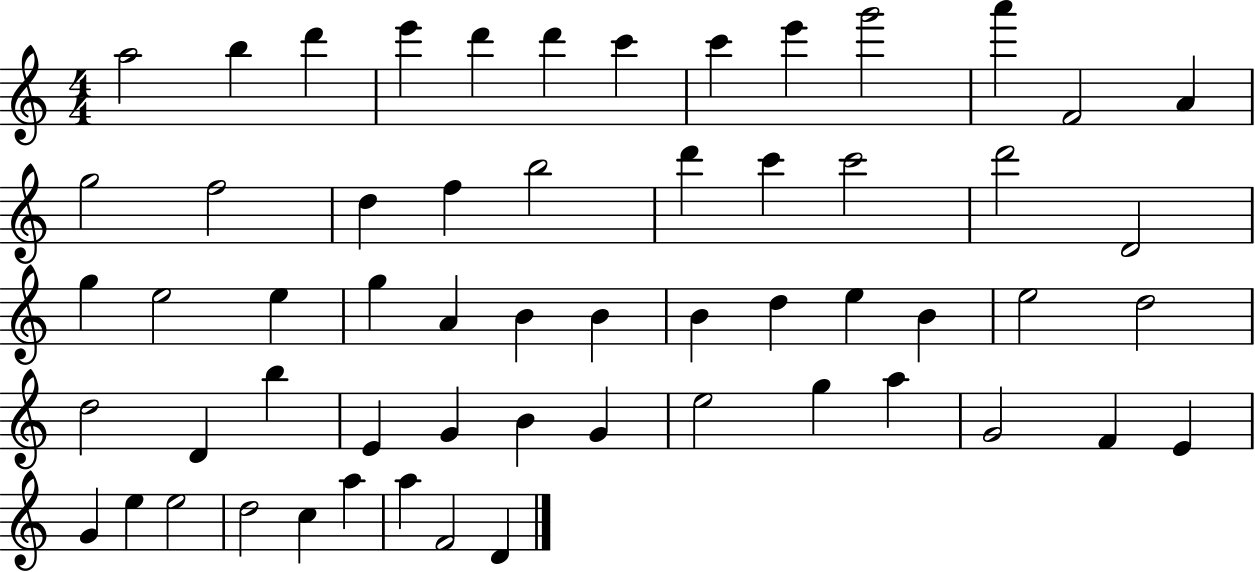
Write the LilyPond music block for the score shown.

{
  \clef treble
  \numericTimeSignature
  \time 4/4
  \key c \major
  a''2 b''4 d'''4 | e'''4 d'''4 d'''4 c'''4 | c'''4 e'''4 g'''2 | a'''4 f'2 a'4 | \break g''2 f''2 | d''4 f''4 b''2 | d'''4 c'''4 c'''2 | d'''2 d'2 | \break g''4 e''2 e''4 | g''4 a'4 b'4 b'4 | b'4 d''4 e''4 b'4 | e''2 d''2 | \break d''2 d'4 b''4 | e'4 g'4 b'4 g'4 | e''2 g''4 a''4 | g'2 f'4 e'4 | \break g'4 e''4 e''2 | d''2 c''4 a''4 | a''4 f'2 d'4 | \bar "|."
}